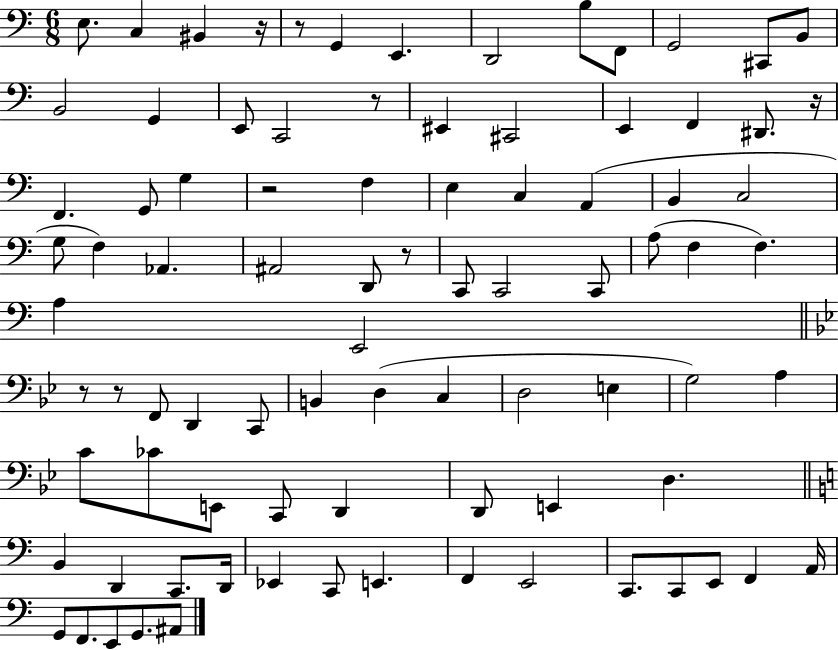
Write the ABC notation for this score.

X:1
T:
M:6/8
L:1/8
K:C clef=bass
E,3/2 C,2 ^B,,2 z/2 | z G,,2 E,,3 | D,,4 B, F,, | G,,4 ^C,, B,, |
B,,4 G,,2 | E,, C,,4 z | ^E,,2 ^C,,4 | E,,2 F,,2 ^D,,3/2 z/2 |
F,,3 G,, G,2 | z4 F,2 | E,2 C,2 (A,,2 | B,,2 C,4 |
G, F,2) _A,,3 | ^A,,4 D,, z | C,, C,,4 C,, | (A, F,2 F,3) |
A,2 E,,4 ||
K:Bb clef=bass
z z F,, D,,2 C,, | =B,,2 (D,2 C,2 | D,4 =E,2 | G,4) A,2 |
C _C =E,, =C,, D,,2 | D,, =E,,2 D,3 ||
K:Am clef=bass
B,,2 D,,2 C,,3/2 D,,/2 | _E,,2 C,, =E,,3 | F,,2 E,,4 | C,,3/2 C,, E,, F,,2 A,,/2 |
G,, F,,3/2 E,, G,,3/2 ^A,, |]